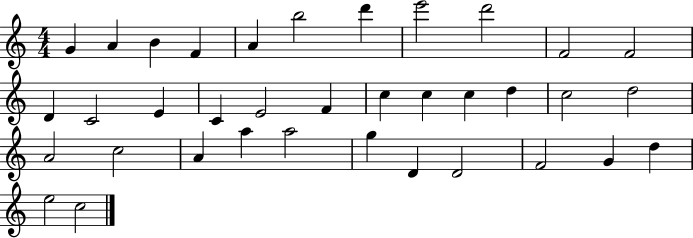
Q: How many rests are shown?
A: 0